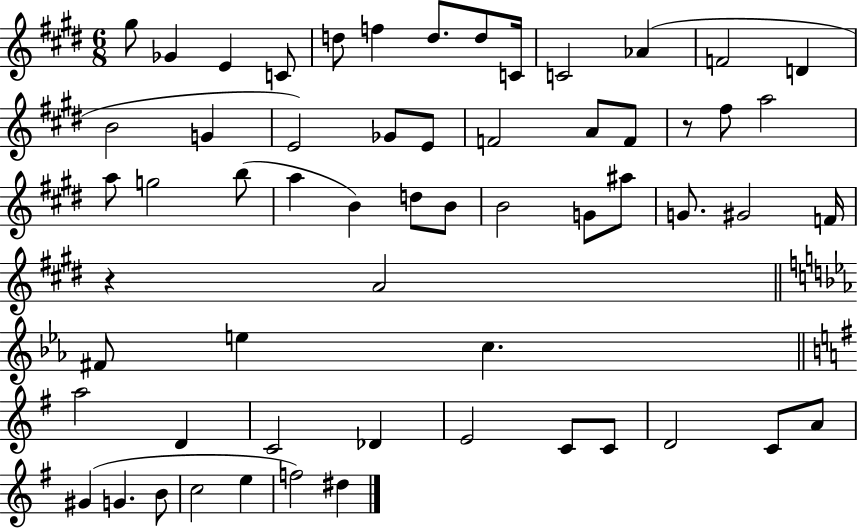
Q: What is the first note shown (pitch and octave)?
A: G#5